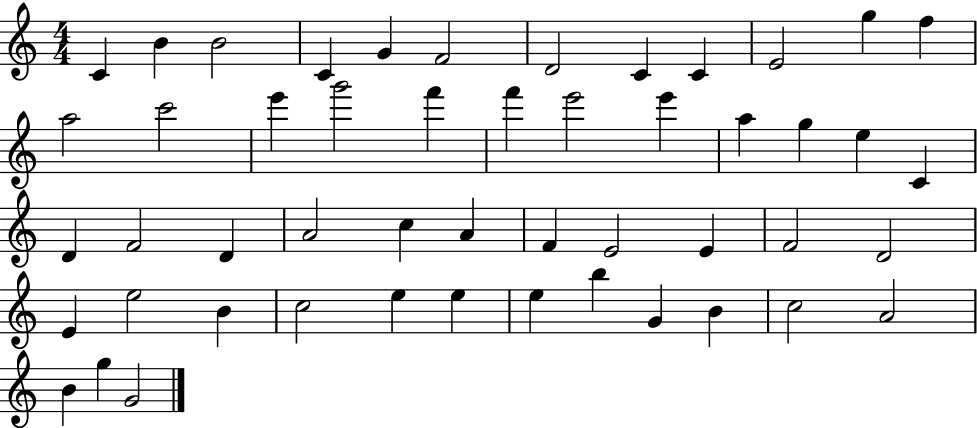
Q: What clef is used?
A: treble